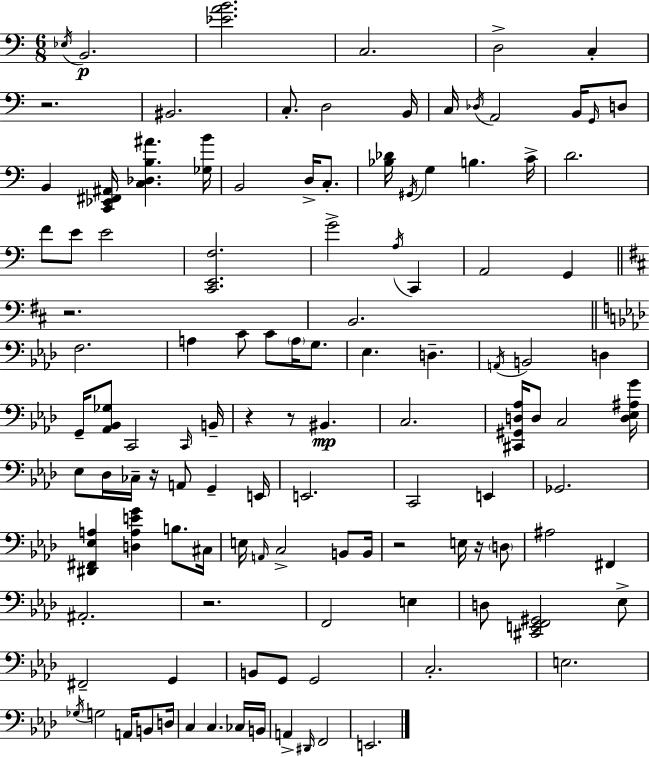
{
  \clef bass
  \numericTimeSignature
  \time 6/8
  \key a \minor
  \acciaccatura { ees16 }\p b,2. | <ees' a' b'>2. | c2. | d2-> c4-. | \break r2. | bis,2. | c8.-. d2 b,16 | c16 \acciaccatura { des16 } a,2 b,16 \grace { g,16 } d8 | \break b,4 <c, ees, fis, ais,>16 <c des b ais'>4. <ges b'>16 | b,2 d16-> c8.-. | <bes des'>16 \acciaccatura { gis,16 } g4 b4. c'16-> | d'2. | \break f'8 e'8 e'2 | <c, e, f>2. | g'2-> \acciaccatura { a16 } c,4 | a,2 g,4 | \break \bar "||" \break \key d \major r2. | b,2. | \bar "||" \break \key f \minor f2. | a4 c'8 c'8 \parenthesize a16 g8. | ees4. d4.-- | \acciaccatura { a,16 } b,2 d4 | \break g,16-- <aes, bes, ges>8 c,2 \grace { c,16 } b,16-- | r4 r8 bis,4.\mp | c2. | <cis, gis, d aes>16 d8 c2 <d ees ais g'>16 | \break ees8 des16 ces16-- r16 a,8 g,4-- e,16 | e,2. | c,2 e,4 | ges,2. | \break <dis, fis, ees a>4 <d a e' g'>4 b8. cis16 | e16 \grace { a,16 } c2-> b,8 b,16 | r2 e16 r16 \parenthesize d8 | ais2 fis,4 | \break ais,2.-. | r2. | f,2 e4 | d8 <cis, e, f, gis,>2 ees8-> | \break fis,2-- g,4 | b,8 g,8 g,2 | c2.-. | e2. | \break \acciaccatura { ges16 } g2 a,16 b,8 d16 | c4 c4. ces16 b,16 | a,4-> \grace { dis,16 } f,2 | e,2. | \break \bar "|."
}